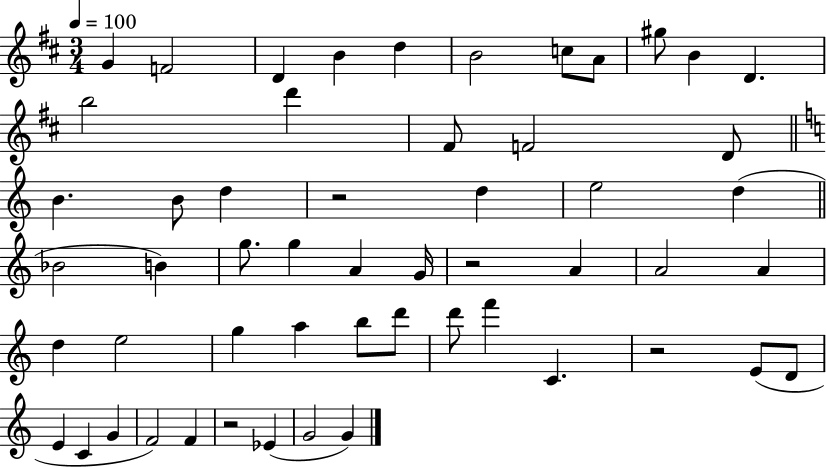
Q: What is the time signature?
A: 3/4